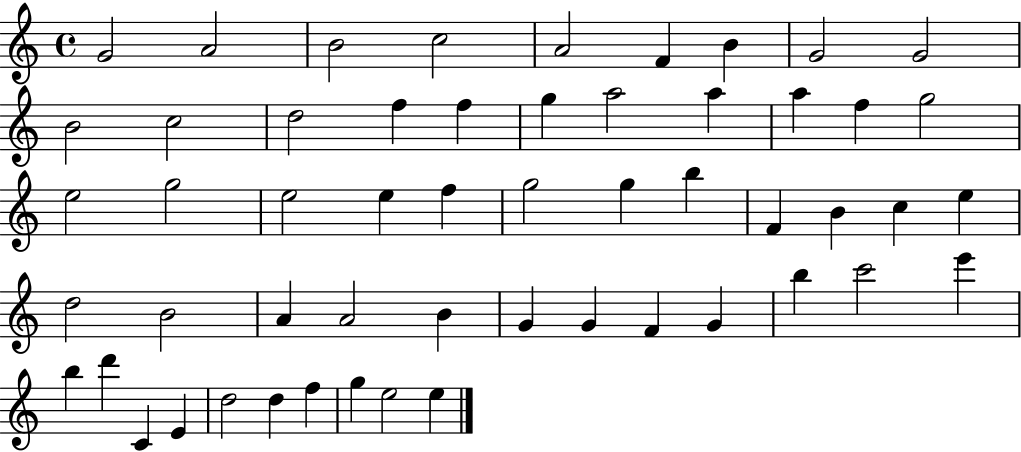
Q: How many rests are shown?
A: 0